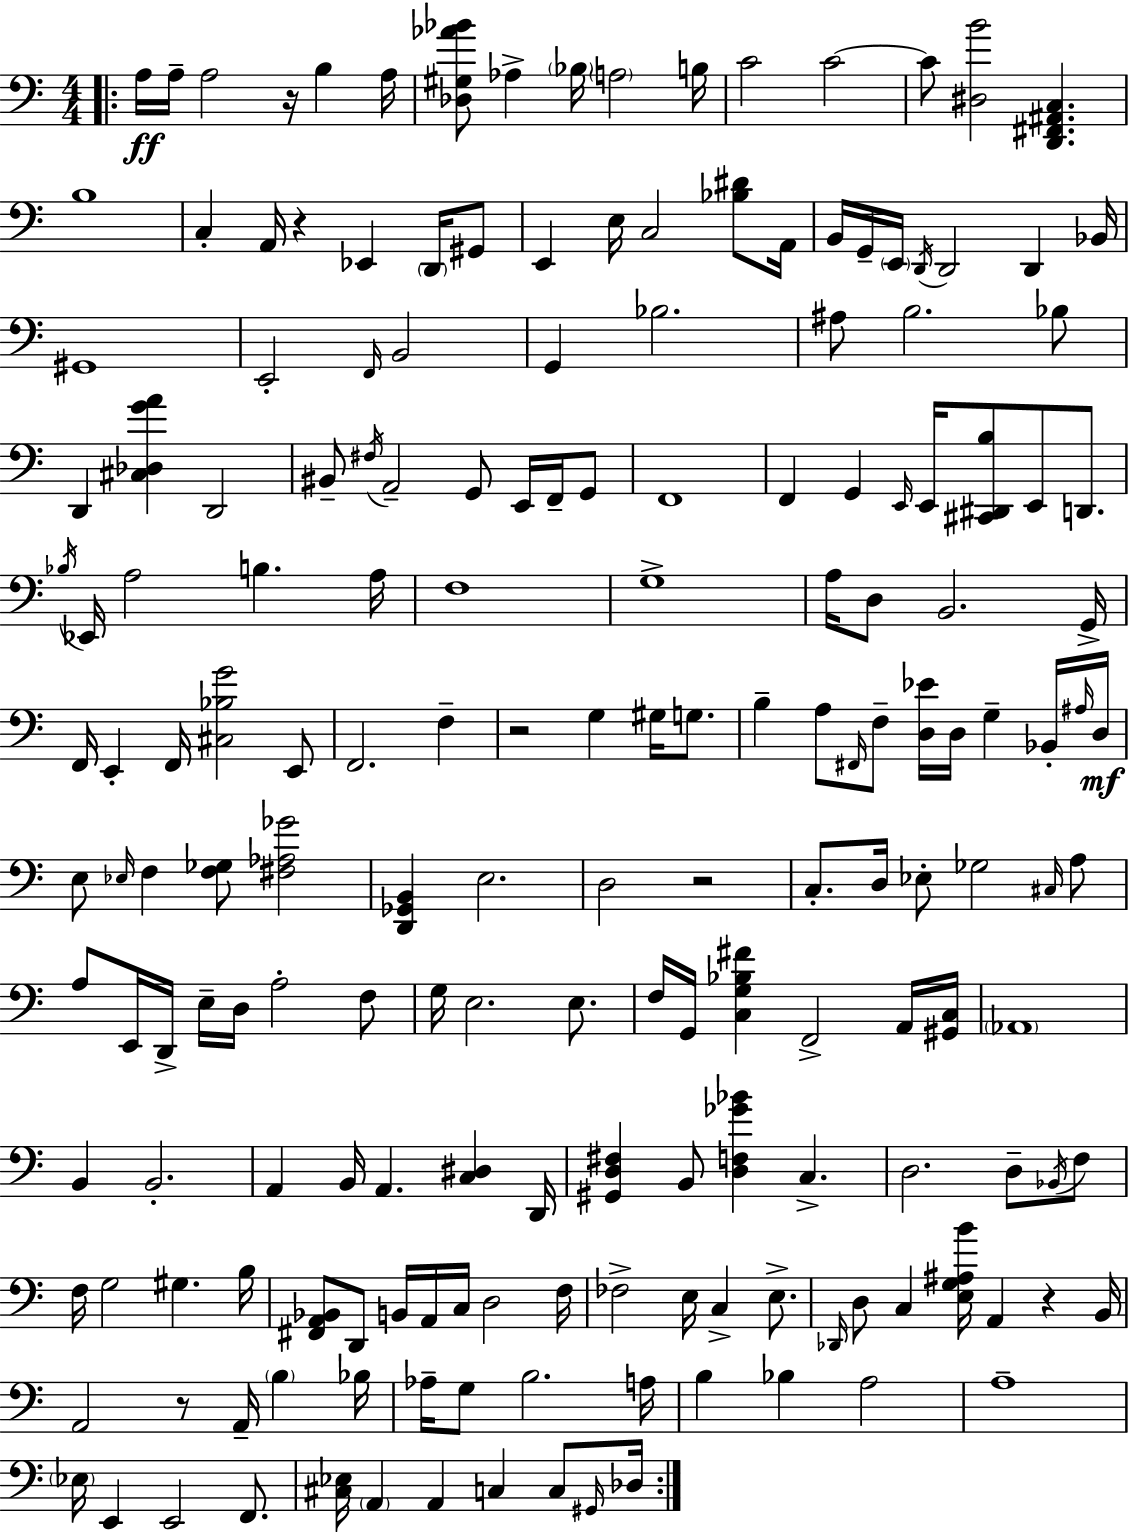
X:1
T:
M:4/4
L:1/8
K:C clef=bass
|: !ff!A,/2 !tenuto!A,/2 A,4 z/2 B,2 A,/2 | [_D,^G,_A_B] !accent!_A,2 _B,/2 =A,4 =B,/2 | C4 C4- | C [^D,B]4 [=D,,^F,,^A,,C,]3 |
B,8 | .C,2 A,,/2 z2 _E,,2 D,,/2 ^G,, | E,,2 E,/2 C,4 [_B,^D] A,,/2 | B,,/2 !tenuto!G,,/2 E,,/2 {/D,,/2} D,,4 D,,2 _B,,/2 |
^G,,8 | .E,,4 {F,,/2} B,,4 | G,,2 _B,6 | ^A, B,6 _B, |
D,,2 [^C,_D,GA]2 =D,,4 | !tenuto!^B,, {/^F,/2} !tenuto!A,,4 G,, E,,/2 !tenuto!=F,,/2 G,, | F,,8 | F,,2 G,,2 {E,,/2} E,,/2 [^C,,^D,,B,] E,, =D,,3/2 |
{/_B,/2} _E,,/2 A,4 =B,3 A,/2 | F,8 | !accent!G,8 | A,/2 D, B,,6 !accent!G,,/2 |
F,,/2 .E,,2 F,,/2 [^C,_B,G]4 E,, | F,,6 !tenuto!F,2 | z4 G,2 ^G,/2 =G,3/2 | !tenuto!B,2 A, {^F,,/2} !tenuto!=F, [D,_E]/2 D,/2 !tenuto!G,2 ._B,,/2 {^A,/2} !mf!D,/2 |
E, {_E,/2} F,2 [F,_G,] [^F,_A,_G]4 | [D,,_G,,B,,]2 E,6 | D,4 z4 | .C,3/2 D,/2 ._E, _G,4 {^C,/2} A, |
A, E,,/2 !accent!D,,/2 !tenuto!E,/2 D,/2 .A,4 F, | G,/2 E,6 E,3/2 | F,/2 G,,/2 [C,G,_B,^F]2 !accent!=F,,4 A,,/2 [^G,,C,]/2 | _A,,8 |
B,,2 .B,,6 | A,,2 B,,/2 A,,3 [C,^D,]2 =D,,/2 | [^G,,D,^F,]2 B,, [D,=F,_G_B]2 !accent!C,3 | D,6 !tenuto!D, {/_B,,/2} F, |
F,/2 G,4 ^G,3 B,/2 | [^F,,A,,_B,,] D,, =B,,/2 A,,/2 C,/2 D,4 =F,/2 | !accent!_F,4 E,/2 !accent!C,2 !accent!E,3/2 | {_D,,/2} =D, C,2 [E,G,^A,B]/2 =A,,2 z2 B,,/2 |
A,,4 z !tenuto!A,,/2 B,2 _B,/2 | !tenuto!_A,/2 G, B,6 =A,/2 | B,2 _B,2 A,4 | !tenuto!A,8 |
_E,/2 =E,,2 =E,,4 F,,3/2 | [^C,_E,]/2 A,,2 A,,2 =C,2 =C, {^G,,/2} _D,/2 :|